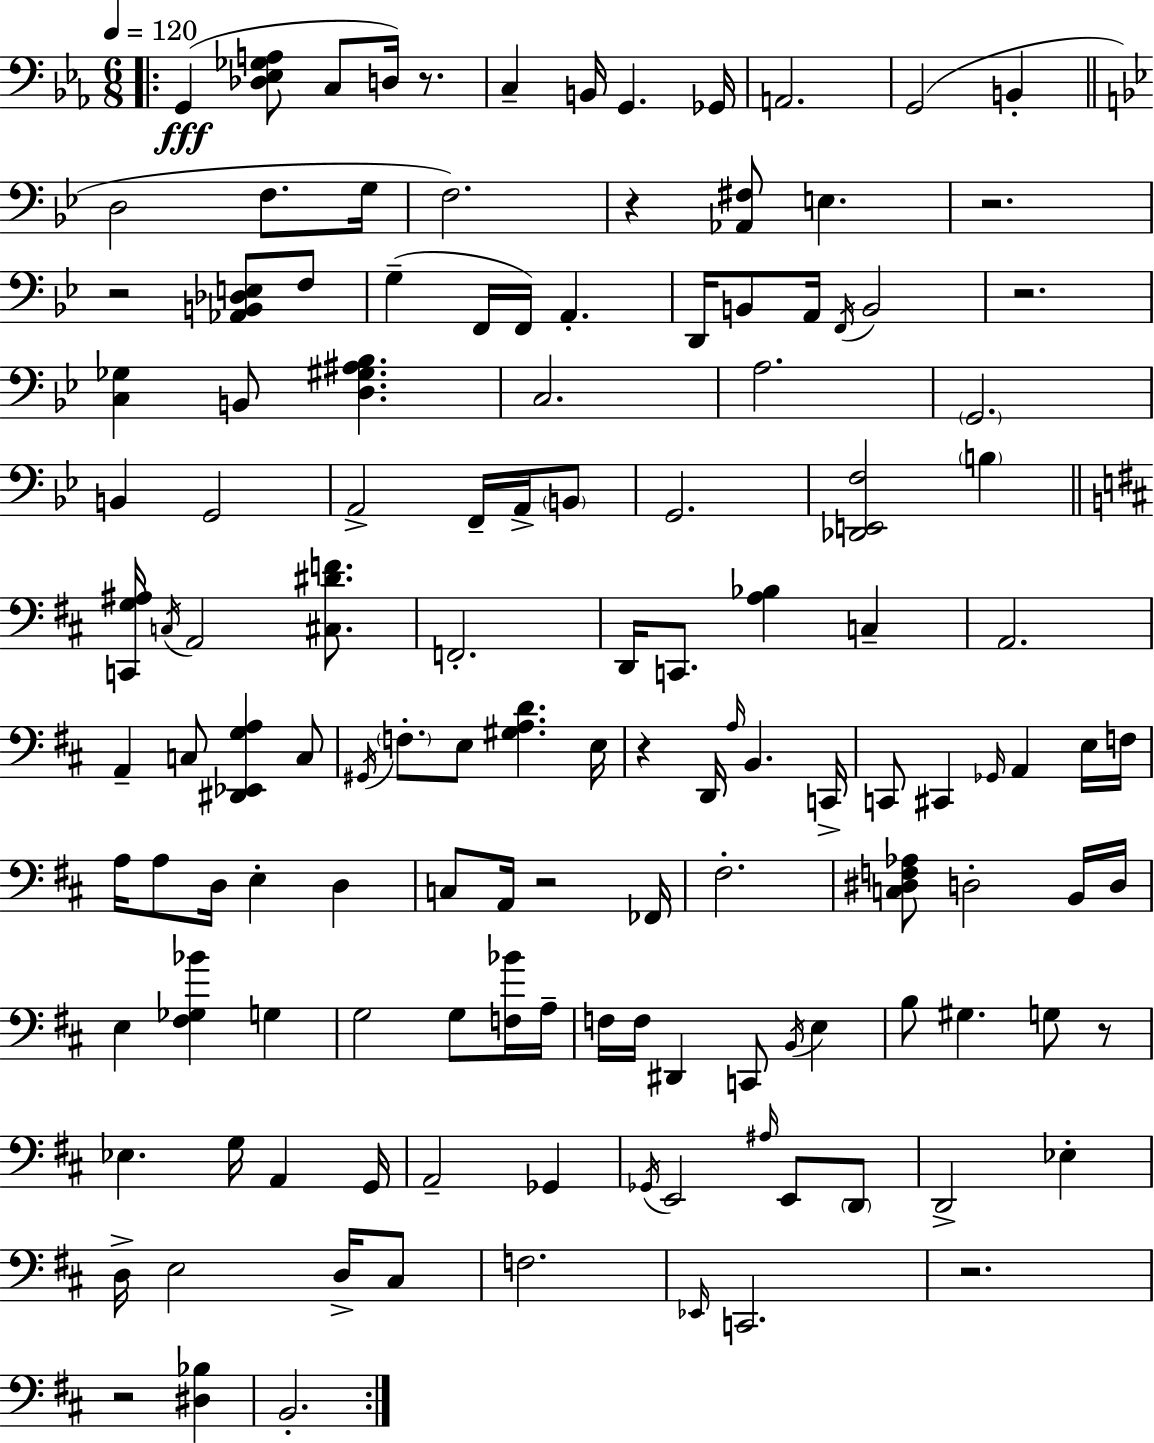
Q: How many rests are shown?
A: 10